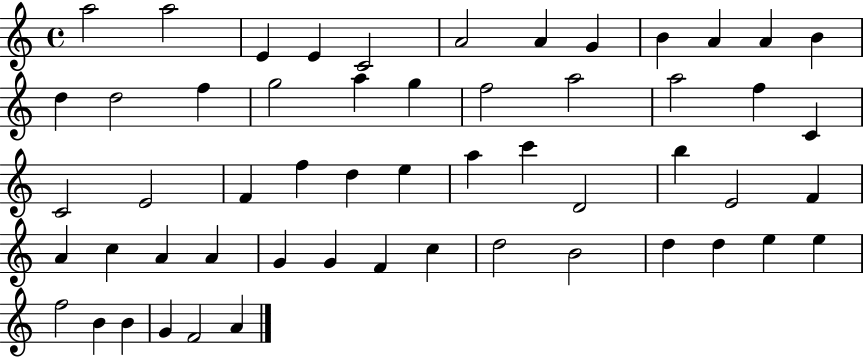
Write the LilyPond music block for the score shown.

{
  \clef treble
  \time 4/4
  \defaultTimeSignature
  \key c \major
  a''2 a''2 | e'4 e'4 c'2 | a'2 a'4 g'4 | b'4 a'4 a'4 b'4 | \break d''4 d''2 f''4 | g''2 a''4 g''4 | f''2 a''2 | a''2 f''4 c'4 | \break c'2 e'2 | f'4 f''4 d''4 e''4 | a''4 c'''4 d'2 | b''4 e'2 f'4 | \break a'4 c''4 a'4 a'4 | g'4 g'4 f'4 c''4 | d''2 b'2 | d''4 d''4 e''4 e''4 | \break f''2 b'4 b'4 | g'4 f'2 a'4 | \bar "|."
}